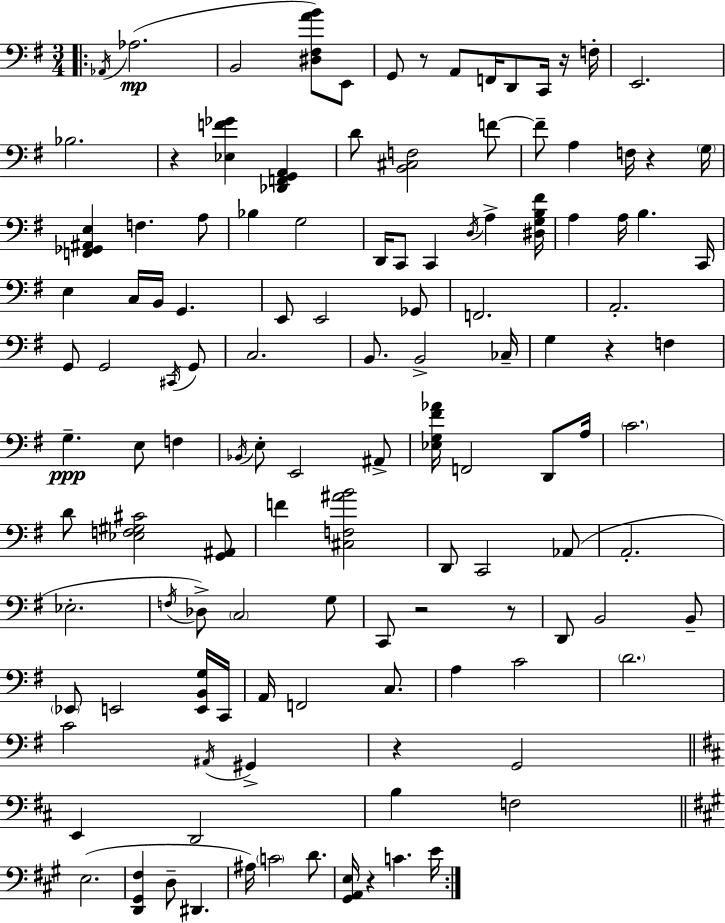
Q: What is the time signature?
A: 3/4